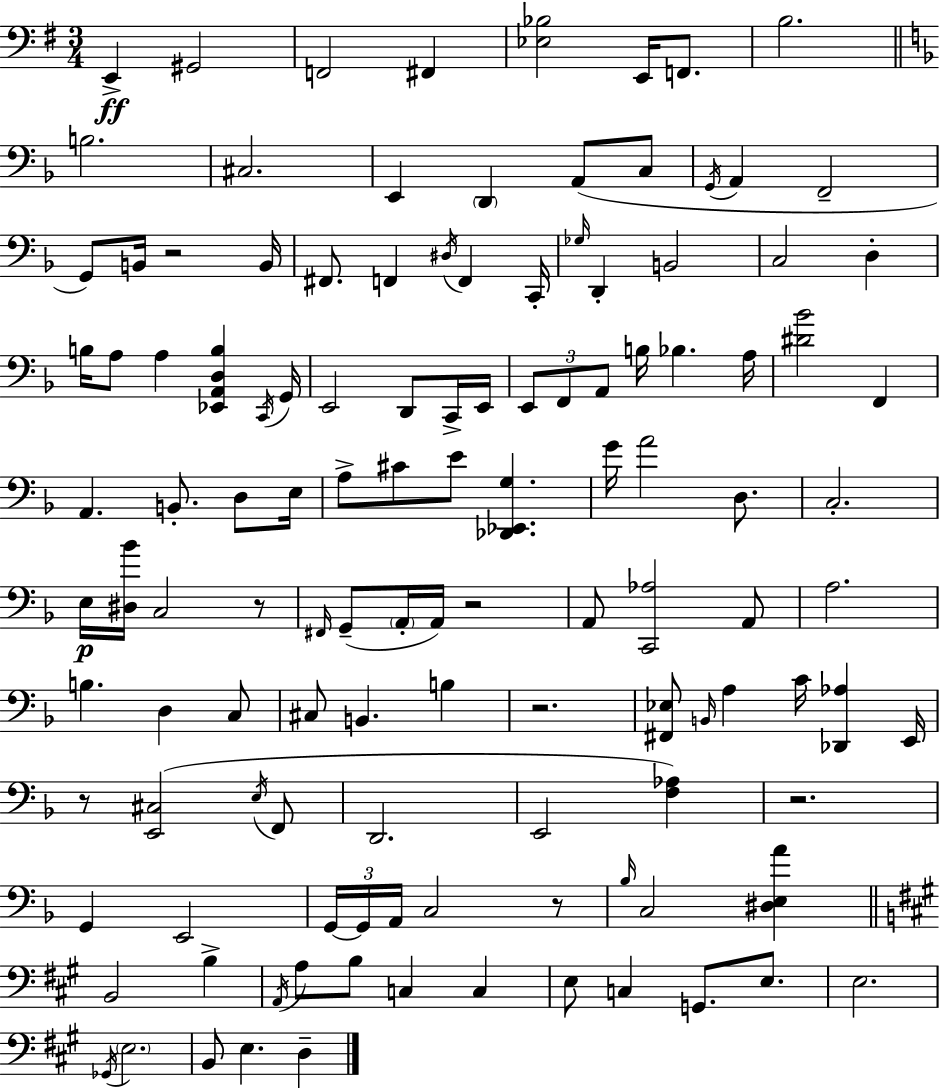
{
  \clef bass
  \numericTimeSignature
  \time 3/4
  \key e \minor
  e,4->\ff gis,2 | f,2 fis,4 | <ees bes>2 e,16 f,8. | b2. | \break \bar "||" \break \key f \major b2. | cis2. | e,4 \parenthesize d,4 a,8( c8 | \acciaccatura { g,16 } a,4 f,2-- | \break g,8) b,16 r2 b,16 | fis,8. f,4 \acciaccatura { dis16 } f,4 c,16-. | \grace { ges16 } d,4-. b,2 | c2 d4-. | \break b16 a8 a4 <ees, a, d b>4 \acciaccatura { c,16 } g,16 | e,2 d,8 c,16-> e,16 | \tuplet 3/2 { e,8 f,8 a,8 } b16 bes4. a16 | <dis' bes'>2 f,4 | \break a,4. b,8.-. d8 e16 | a8-> cis'8 e'8 <des, ees, g>4. | g'16 a'2 d8. | c2.-. | \break e16\p <dis bes'>16 c2 r8 | \grace { fis,16 }( g,8-- \parenthesize a,16-. a,16) r2 | a,8 <c, aes>2 a,8 | a2. | \break b4. d4 c8 | cis8 b,4. b4 | r2. | <fis, ees>8 \grace { b,16 } a4 c'16 <des, aes>4 e,16 | \break r8 <e, cis>2( \acciaccatura { e16 } f,8 | d,2. | e,2 <f aes>4) | r2. | \break g,4 e,2 | \tuplet 3/2 { g,16~ g,16 a,16 } c2 r8 | \grace { bes16 } c2 <dis e a'>4 | \bar "||" \break \key a \major b,2 b4-> | \acciaccatura { a,16 } a8 b8 c4 c4 | e8 c4 g,8. e8. | e2. | \break \acciaccatura { ges,16 } \parenthesize e2. | b,8 e4. d4-- | \bar "|."
}